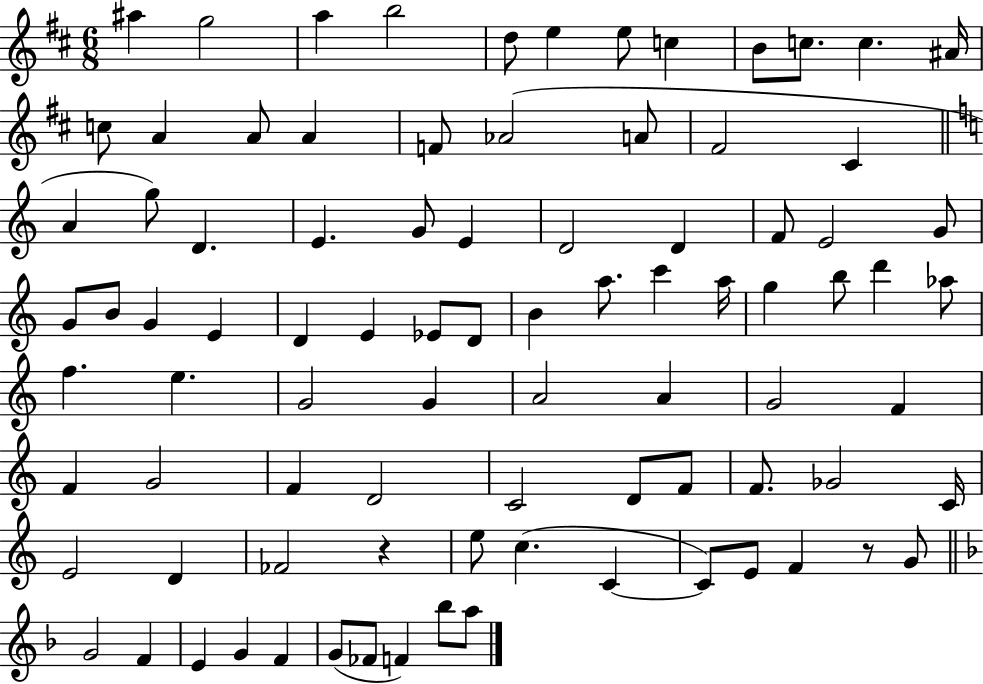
A#5/q G5/h A5/q B5/h D5/e E5/q E5/e C5/q B4/e C5/e. C5/q. A#4/s C5/e A4/q A4/e A4/q F4/e Ab4/h A4/e F#4/h C#4/q A4/q G5/e D4/q. E4/q. G4/e E4/q D4/h D4/q F4/e E4/h G4/e G4/e B4/e G4/q E4/q D4/q E4/q Eb4/e D4/e B4/q A5/e. C6/q A5/s G5/q B5/e D6/q Ab5/e F5/q. E5/q. G4/h G4/q A4/h A4/q G4/h F4/q F4/q G4/h F4/q D4/h C4/h D4/e F4/e F4/e. Gb4/h C4/s E4/h D4/q Fb4/h R/q E5/e C5/q. C4/q C4/e E4/e F4/q R/e G4/e G4/h F4/q E4/q G4/q F4/q G4/e Fb4/e F4/q Bb5/e A5/e